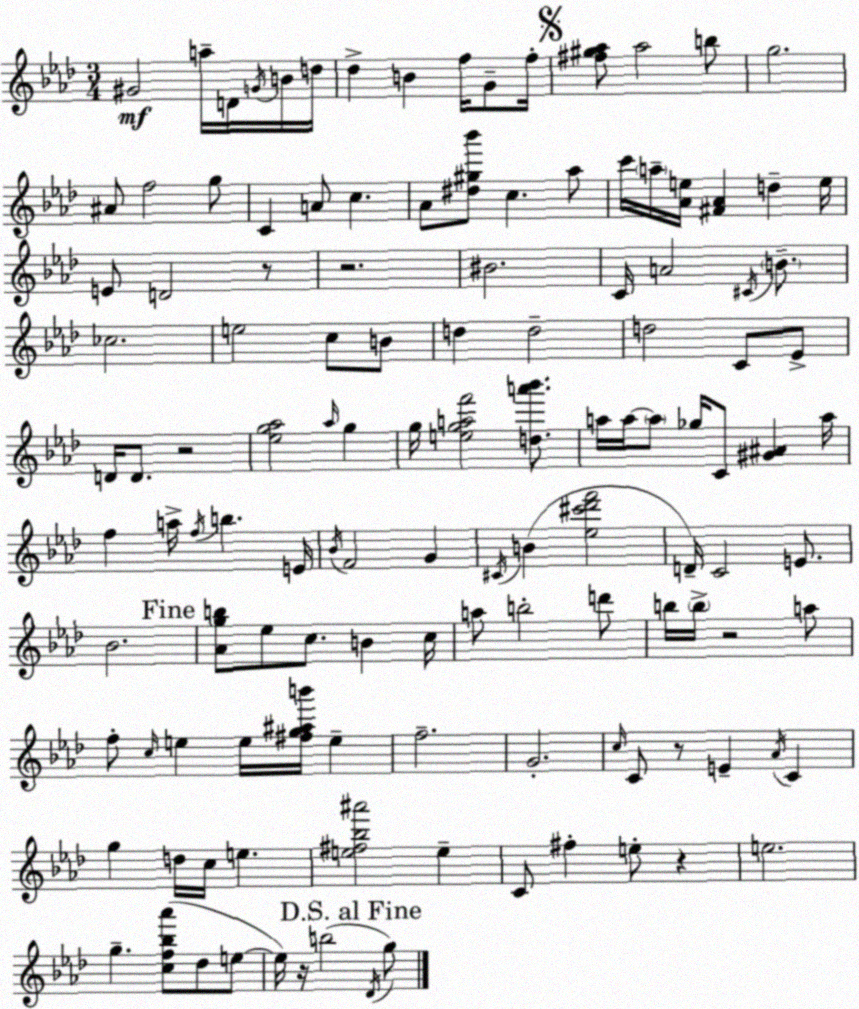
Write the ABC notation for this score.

X:1
T:
M:3/4
L:1/8
K:Ab
!mf!^G4 !tenuto!=a/2 =D/2 {/=G/2} =B/2 =d/2 | !accent!d2 =B2 f/2 !tenuto!G .f/2 !segno!| [^f^ga] a4 =b | g6 |
^A f4 g | C2 =A c3 | A [^d^gb'] c3 a | c'/2 !tenuto!=a/2 [_A=e]/2 [^F_A]2 !tenuto!=d2 =e/2 |
=E =D4 z | z6 | ^B6 | C/2 =A4 {/^C/2} !tenuto!=B3/2 |
_c6 | =e4 c =B | =d2 !tenuto!=d4 | =d4 C !accent!E |
=D/2 =D3/2 z4 | [ega]4 {a/2} g2 | g/2 [=eg=af']4 [=d=a'b']3/2 | =a/2 =a/2- =a _g/2 C [^G^A]2 =a/2 |
f2 !accent!=a/2 {/f/2} =b3 =E/2 | {/B/2} F4 G2 | {/^C/2} (=B2 [e^c'd'f']4 | !tenuto!=D/2) C4 =E3/2 |
B6 "^Fine"| [Ag=b] e c3/2 =B2 c/2 | =a .=b4 =d' | =b/2 !accent!=b/2 z4 =a |
.f {c/2} =e2 =e/2 [^fg^a=b']/2 !tenuto!=e2 | !tenuto!f6 | .G6 | {c/2} C z !tenuto!=E2 {/A/2} C2 |
g2 =d/2 c/2 =e3 | [=e^fb^a']4 !tenuto!=e2 | C .^f2 .=e z2 | =e6 |
!tenuto!g3 ([cfba'] d =e- | =e/2) z/2 (=b4 {/D/2} g) "^D.S. al Fine"|]